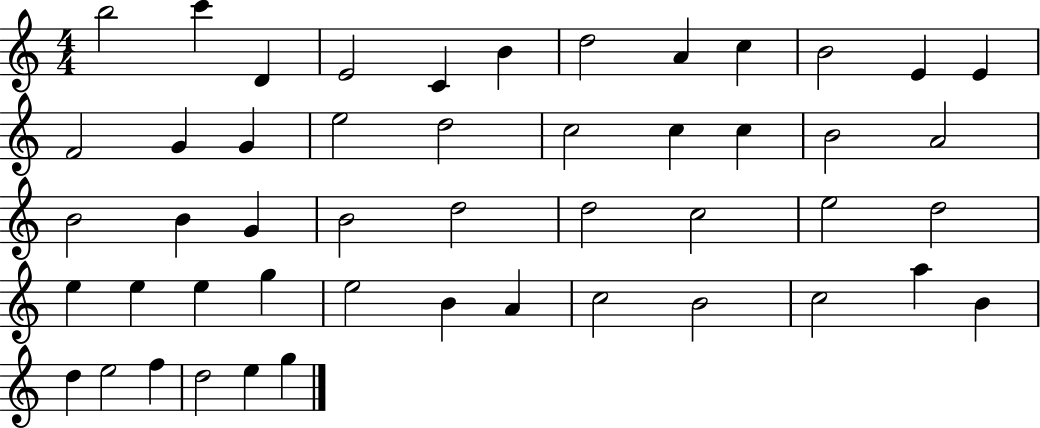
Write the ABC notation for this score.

X:1
T:
M:4/4
L:1/8
K:C
b4 c'2 D2 | E4 C2 B2 | d4 A2 c2 | B4 E2 E2 |
F4 G2 G2 | e4 d4 | c4 c2 c2 | B4 A4 |
B4 B2 G2 | B4 d4 | d4 c4 | e4 d4 |
e2 e2 e2 g2 | e4 B2 A2 | c4 B4 | c4 a2 B2 |
d2 e4 f2 | d4 e2 g2 |]